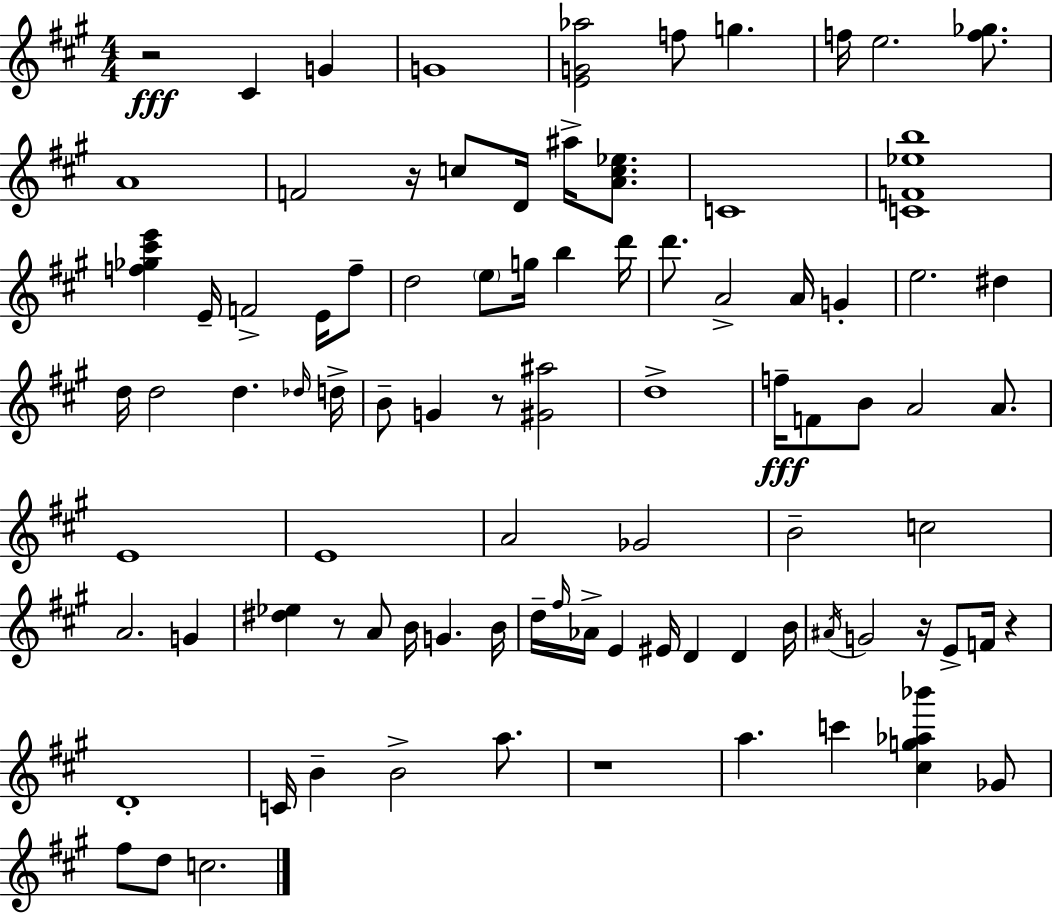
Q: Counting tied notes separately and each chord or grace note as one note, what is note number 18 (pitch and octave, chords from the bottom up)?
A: [F5,Gb5,C#6,E6]